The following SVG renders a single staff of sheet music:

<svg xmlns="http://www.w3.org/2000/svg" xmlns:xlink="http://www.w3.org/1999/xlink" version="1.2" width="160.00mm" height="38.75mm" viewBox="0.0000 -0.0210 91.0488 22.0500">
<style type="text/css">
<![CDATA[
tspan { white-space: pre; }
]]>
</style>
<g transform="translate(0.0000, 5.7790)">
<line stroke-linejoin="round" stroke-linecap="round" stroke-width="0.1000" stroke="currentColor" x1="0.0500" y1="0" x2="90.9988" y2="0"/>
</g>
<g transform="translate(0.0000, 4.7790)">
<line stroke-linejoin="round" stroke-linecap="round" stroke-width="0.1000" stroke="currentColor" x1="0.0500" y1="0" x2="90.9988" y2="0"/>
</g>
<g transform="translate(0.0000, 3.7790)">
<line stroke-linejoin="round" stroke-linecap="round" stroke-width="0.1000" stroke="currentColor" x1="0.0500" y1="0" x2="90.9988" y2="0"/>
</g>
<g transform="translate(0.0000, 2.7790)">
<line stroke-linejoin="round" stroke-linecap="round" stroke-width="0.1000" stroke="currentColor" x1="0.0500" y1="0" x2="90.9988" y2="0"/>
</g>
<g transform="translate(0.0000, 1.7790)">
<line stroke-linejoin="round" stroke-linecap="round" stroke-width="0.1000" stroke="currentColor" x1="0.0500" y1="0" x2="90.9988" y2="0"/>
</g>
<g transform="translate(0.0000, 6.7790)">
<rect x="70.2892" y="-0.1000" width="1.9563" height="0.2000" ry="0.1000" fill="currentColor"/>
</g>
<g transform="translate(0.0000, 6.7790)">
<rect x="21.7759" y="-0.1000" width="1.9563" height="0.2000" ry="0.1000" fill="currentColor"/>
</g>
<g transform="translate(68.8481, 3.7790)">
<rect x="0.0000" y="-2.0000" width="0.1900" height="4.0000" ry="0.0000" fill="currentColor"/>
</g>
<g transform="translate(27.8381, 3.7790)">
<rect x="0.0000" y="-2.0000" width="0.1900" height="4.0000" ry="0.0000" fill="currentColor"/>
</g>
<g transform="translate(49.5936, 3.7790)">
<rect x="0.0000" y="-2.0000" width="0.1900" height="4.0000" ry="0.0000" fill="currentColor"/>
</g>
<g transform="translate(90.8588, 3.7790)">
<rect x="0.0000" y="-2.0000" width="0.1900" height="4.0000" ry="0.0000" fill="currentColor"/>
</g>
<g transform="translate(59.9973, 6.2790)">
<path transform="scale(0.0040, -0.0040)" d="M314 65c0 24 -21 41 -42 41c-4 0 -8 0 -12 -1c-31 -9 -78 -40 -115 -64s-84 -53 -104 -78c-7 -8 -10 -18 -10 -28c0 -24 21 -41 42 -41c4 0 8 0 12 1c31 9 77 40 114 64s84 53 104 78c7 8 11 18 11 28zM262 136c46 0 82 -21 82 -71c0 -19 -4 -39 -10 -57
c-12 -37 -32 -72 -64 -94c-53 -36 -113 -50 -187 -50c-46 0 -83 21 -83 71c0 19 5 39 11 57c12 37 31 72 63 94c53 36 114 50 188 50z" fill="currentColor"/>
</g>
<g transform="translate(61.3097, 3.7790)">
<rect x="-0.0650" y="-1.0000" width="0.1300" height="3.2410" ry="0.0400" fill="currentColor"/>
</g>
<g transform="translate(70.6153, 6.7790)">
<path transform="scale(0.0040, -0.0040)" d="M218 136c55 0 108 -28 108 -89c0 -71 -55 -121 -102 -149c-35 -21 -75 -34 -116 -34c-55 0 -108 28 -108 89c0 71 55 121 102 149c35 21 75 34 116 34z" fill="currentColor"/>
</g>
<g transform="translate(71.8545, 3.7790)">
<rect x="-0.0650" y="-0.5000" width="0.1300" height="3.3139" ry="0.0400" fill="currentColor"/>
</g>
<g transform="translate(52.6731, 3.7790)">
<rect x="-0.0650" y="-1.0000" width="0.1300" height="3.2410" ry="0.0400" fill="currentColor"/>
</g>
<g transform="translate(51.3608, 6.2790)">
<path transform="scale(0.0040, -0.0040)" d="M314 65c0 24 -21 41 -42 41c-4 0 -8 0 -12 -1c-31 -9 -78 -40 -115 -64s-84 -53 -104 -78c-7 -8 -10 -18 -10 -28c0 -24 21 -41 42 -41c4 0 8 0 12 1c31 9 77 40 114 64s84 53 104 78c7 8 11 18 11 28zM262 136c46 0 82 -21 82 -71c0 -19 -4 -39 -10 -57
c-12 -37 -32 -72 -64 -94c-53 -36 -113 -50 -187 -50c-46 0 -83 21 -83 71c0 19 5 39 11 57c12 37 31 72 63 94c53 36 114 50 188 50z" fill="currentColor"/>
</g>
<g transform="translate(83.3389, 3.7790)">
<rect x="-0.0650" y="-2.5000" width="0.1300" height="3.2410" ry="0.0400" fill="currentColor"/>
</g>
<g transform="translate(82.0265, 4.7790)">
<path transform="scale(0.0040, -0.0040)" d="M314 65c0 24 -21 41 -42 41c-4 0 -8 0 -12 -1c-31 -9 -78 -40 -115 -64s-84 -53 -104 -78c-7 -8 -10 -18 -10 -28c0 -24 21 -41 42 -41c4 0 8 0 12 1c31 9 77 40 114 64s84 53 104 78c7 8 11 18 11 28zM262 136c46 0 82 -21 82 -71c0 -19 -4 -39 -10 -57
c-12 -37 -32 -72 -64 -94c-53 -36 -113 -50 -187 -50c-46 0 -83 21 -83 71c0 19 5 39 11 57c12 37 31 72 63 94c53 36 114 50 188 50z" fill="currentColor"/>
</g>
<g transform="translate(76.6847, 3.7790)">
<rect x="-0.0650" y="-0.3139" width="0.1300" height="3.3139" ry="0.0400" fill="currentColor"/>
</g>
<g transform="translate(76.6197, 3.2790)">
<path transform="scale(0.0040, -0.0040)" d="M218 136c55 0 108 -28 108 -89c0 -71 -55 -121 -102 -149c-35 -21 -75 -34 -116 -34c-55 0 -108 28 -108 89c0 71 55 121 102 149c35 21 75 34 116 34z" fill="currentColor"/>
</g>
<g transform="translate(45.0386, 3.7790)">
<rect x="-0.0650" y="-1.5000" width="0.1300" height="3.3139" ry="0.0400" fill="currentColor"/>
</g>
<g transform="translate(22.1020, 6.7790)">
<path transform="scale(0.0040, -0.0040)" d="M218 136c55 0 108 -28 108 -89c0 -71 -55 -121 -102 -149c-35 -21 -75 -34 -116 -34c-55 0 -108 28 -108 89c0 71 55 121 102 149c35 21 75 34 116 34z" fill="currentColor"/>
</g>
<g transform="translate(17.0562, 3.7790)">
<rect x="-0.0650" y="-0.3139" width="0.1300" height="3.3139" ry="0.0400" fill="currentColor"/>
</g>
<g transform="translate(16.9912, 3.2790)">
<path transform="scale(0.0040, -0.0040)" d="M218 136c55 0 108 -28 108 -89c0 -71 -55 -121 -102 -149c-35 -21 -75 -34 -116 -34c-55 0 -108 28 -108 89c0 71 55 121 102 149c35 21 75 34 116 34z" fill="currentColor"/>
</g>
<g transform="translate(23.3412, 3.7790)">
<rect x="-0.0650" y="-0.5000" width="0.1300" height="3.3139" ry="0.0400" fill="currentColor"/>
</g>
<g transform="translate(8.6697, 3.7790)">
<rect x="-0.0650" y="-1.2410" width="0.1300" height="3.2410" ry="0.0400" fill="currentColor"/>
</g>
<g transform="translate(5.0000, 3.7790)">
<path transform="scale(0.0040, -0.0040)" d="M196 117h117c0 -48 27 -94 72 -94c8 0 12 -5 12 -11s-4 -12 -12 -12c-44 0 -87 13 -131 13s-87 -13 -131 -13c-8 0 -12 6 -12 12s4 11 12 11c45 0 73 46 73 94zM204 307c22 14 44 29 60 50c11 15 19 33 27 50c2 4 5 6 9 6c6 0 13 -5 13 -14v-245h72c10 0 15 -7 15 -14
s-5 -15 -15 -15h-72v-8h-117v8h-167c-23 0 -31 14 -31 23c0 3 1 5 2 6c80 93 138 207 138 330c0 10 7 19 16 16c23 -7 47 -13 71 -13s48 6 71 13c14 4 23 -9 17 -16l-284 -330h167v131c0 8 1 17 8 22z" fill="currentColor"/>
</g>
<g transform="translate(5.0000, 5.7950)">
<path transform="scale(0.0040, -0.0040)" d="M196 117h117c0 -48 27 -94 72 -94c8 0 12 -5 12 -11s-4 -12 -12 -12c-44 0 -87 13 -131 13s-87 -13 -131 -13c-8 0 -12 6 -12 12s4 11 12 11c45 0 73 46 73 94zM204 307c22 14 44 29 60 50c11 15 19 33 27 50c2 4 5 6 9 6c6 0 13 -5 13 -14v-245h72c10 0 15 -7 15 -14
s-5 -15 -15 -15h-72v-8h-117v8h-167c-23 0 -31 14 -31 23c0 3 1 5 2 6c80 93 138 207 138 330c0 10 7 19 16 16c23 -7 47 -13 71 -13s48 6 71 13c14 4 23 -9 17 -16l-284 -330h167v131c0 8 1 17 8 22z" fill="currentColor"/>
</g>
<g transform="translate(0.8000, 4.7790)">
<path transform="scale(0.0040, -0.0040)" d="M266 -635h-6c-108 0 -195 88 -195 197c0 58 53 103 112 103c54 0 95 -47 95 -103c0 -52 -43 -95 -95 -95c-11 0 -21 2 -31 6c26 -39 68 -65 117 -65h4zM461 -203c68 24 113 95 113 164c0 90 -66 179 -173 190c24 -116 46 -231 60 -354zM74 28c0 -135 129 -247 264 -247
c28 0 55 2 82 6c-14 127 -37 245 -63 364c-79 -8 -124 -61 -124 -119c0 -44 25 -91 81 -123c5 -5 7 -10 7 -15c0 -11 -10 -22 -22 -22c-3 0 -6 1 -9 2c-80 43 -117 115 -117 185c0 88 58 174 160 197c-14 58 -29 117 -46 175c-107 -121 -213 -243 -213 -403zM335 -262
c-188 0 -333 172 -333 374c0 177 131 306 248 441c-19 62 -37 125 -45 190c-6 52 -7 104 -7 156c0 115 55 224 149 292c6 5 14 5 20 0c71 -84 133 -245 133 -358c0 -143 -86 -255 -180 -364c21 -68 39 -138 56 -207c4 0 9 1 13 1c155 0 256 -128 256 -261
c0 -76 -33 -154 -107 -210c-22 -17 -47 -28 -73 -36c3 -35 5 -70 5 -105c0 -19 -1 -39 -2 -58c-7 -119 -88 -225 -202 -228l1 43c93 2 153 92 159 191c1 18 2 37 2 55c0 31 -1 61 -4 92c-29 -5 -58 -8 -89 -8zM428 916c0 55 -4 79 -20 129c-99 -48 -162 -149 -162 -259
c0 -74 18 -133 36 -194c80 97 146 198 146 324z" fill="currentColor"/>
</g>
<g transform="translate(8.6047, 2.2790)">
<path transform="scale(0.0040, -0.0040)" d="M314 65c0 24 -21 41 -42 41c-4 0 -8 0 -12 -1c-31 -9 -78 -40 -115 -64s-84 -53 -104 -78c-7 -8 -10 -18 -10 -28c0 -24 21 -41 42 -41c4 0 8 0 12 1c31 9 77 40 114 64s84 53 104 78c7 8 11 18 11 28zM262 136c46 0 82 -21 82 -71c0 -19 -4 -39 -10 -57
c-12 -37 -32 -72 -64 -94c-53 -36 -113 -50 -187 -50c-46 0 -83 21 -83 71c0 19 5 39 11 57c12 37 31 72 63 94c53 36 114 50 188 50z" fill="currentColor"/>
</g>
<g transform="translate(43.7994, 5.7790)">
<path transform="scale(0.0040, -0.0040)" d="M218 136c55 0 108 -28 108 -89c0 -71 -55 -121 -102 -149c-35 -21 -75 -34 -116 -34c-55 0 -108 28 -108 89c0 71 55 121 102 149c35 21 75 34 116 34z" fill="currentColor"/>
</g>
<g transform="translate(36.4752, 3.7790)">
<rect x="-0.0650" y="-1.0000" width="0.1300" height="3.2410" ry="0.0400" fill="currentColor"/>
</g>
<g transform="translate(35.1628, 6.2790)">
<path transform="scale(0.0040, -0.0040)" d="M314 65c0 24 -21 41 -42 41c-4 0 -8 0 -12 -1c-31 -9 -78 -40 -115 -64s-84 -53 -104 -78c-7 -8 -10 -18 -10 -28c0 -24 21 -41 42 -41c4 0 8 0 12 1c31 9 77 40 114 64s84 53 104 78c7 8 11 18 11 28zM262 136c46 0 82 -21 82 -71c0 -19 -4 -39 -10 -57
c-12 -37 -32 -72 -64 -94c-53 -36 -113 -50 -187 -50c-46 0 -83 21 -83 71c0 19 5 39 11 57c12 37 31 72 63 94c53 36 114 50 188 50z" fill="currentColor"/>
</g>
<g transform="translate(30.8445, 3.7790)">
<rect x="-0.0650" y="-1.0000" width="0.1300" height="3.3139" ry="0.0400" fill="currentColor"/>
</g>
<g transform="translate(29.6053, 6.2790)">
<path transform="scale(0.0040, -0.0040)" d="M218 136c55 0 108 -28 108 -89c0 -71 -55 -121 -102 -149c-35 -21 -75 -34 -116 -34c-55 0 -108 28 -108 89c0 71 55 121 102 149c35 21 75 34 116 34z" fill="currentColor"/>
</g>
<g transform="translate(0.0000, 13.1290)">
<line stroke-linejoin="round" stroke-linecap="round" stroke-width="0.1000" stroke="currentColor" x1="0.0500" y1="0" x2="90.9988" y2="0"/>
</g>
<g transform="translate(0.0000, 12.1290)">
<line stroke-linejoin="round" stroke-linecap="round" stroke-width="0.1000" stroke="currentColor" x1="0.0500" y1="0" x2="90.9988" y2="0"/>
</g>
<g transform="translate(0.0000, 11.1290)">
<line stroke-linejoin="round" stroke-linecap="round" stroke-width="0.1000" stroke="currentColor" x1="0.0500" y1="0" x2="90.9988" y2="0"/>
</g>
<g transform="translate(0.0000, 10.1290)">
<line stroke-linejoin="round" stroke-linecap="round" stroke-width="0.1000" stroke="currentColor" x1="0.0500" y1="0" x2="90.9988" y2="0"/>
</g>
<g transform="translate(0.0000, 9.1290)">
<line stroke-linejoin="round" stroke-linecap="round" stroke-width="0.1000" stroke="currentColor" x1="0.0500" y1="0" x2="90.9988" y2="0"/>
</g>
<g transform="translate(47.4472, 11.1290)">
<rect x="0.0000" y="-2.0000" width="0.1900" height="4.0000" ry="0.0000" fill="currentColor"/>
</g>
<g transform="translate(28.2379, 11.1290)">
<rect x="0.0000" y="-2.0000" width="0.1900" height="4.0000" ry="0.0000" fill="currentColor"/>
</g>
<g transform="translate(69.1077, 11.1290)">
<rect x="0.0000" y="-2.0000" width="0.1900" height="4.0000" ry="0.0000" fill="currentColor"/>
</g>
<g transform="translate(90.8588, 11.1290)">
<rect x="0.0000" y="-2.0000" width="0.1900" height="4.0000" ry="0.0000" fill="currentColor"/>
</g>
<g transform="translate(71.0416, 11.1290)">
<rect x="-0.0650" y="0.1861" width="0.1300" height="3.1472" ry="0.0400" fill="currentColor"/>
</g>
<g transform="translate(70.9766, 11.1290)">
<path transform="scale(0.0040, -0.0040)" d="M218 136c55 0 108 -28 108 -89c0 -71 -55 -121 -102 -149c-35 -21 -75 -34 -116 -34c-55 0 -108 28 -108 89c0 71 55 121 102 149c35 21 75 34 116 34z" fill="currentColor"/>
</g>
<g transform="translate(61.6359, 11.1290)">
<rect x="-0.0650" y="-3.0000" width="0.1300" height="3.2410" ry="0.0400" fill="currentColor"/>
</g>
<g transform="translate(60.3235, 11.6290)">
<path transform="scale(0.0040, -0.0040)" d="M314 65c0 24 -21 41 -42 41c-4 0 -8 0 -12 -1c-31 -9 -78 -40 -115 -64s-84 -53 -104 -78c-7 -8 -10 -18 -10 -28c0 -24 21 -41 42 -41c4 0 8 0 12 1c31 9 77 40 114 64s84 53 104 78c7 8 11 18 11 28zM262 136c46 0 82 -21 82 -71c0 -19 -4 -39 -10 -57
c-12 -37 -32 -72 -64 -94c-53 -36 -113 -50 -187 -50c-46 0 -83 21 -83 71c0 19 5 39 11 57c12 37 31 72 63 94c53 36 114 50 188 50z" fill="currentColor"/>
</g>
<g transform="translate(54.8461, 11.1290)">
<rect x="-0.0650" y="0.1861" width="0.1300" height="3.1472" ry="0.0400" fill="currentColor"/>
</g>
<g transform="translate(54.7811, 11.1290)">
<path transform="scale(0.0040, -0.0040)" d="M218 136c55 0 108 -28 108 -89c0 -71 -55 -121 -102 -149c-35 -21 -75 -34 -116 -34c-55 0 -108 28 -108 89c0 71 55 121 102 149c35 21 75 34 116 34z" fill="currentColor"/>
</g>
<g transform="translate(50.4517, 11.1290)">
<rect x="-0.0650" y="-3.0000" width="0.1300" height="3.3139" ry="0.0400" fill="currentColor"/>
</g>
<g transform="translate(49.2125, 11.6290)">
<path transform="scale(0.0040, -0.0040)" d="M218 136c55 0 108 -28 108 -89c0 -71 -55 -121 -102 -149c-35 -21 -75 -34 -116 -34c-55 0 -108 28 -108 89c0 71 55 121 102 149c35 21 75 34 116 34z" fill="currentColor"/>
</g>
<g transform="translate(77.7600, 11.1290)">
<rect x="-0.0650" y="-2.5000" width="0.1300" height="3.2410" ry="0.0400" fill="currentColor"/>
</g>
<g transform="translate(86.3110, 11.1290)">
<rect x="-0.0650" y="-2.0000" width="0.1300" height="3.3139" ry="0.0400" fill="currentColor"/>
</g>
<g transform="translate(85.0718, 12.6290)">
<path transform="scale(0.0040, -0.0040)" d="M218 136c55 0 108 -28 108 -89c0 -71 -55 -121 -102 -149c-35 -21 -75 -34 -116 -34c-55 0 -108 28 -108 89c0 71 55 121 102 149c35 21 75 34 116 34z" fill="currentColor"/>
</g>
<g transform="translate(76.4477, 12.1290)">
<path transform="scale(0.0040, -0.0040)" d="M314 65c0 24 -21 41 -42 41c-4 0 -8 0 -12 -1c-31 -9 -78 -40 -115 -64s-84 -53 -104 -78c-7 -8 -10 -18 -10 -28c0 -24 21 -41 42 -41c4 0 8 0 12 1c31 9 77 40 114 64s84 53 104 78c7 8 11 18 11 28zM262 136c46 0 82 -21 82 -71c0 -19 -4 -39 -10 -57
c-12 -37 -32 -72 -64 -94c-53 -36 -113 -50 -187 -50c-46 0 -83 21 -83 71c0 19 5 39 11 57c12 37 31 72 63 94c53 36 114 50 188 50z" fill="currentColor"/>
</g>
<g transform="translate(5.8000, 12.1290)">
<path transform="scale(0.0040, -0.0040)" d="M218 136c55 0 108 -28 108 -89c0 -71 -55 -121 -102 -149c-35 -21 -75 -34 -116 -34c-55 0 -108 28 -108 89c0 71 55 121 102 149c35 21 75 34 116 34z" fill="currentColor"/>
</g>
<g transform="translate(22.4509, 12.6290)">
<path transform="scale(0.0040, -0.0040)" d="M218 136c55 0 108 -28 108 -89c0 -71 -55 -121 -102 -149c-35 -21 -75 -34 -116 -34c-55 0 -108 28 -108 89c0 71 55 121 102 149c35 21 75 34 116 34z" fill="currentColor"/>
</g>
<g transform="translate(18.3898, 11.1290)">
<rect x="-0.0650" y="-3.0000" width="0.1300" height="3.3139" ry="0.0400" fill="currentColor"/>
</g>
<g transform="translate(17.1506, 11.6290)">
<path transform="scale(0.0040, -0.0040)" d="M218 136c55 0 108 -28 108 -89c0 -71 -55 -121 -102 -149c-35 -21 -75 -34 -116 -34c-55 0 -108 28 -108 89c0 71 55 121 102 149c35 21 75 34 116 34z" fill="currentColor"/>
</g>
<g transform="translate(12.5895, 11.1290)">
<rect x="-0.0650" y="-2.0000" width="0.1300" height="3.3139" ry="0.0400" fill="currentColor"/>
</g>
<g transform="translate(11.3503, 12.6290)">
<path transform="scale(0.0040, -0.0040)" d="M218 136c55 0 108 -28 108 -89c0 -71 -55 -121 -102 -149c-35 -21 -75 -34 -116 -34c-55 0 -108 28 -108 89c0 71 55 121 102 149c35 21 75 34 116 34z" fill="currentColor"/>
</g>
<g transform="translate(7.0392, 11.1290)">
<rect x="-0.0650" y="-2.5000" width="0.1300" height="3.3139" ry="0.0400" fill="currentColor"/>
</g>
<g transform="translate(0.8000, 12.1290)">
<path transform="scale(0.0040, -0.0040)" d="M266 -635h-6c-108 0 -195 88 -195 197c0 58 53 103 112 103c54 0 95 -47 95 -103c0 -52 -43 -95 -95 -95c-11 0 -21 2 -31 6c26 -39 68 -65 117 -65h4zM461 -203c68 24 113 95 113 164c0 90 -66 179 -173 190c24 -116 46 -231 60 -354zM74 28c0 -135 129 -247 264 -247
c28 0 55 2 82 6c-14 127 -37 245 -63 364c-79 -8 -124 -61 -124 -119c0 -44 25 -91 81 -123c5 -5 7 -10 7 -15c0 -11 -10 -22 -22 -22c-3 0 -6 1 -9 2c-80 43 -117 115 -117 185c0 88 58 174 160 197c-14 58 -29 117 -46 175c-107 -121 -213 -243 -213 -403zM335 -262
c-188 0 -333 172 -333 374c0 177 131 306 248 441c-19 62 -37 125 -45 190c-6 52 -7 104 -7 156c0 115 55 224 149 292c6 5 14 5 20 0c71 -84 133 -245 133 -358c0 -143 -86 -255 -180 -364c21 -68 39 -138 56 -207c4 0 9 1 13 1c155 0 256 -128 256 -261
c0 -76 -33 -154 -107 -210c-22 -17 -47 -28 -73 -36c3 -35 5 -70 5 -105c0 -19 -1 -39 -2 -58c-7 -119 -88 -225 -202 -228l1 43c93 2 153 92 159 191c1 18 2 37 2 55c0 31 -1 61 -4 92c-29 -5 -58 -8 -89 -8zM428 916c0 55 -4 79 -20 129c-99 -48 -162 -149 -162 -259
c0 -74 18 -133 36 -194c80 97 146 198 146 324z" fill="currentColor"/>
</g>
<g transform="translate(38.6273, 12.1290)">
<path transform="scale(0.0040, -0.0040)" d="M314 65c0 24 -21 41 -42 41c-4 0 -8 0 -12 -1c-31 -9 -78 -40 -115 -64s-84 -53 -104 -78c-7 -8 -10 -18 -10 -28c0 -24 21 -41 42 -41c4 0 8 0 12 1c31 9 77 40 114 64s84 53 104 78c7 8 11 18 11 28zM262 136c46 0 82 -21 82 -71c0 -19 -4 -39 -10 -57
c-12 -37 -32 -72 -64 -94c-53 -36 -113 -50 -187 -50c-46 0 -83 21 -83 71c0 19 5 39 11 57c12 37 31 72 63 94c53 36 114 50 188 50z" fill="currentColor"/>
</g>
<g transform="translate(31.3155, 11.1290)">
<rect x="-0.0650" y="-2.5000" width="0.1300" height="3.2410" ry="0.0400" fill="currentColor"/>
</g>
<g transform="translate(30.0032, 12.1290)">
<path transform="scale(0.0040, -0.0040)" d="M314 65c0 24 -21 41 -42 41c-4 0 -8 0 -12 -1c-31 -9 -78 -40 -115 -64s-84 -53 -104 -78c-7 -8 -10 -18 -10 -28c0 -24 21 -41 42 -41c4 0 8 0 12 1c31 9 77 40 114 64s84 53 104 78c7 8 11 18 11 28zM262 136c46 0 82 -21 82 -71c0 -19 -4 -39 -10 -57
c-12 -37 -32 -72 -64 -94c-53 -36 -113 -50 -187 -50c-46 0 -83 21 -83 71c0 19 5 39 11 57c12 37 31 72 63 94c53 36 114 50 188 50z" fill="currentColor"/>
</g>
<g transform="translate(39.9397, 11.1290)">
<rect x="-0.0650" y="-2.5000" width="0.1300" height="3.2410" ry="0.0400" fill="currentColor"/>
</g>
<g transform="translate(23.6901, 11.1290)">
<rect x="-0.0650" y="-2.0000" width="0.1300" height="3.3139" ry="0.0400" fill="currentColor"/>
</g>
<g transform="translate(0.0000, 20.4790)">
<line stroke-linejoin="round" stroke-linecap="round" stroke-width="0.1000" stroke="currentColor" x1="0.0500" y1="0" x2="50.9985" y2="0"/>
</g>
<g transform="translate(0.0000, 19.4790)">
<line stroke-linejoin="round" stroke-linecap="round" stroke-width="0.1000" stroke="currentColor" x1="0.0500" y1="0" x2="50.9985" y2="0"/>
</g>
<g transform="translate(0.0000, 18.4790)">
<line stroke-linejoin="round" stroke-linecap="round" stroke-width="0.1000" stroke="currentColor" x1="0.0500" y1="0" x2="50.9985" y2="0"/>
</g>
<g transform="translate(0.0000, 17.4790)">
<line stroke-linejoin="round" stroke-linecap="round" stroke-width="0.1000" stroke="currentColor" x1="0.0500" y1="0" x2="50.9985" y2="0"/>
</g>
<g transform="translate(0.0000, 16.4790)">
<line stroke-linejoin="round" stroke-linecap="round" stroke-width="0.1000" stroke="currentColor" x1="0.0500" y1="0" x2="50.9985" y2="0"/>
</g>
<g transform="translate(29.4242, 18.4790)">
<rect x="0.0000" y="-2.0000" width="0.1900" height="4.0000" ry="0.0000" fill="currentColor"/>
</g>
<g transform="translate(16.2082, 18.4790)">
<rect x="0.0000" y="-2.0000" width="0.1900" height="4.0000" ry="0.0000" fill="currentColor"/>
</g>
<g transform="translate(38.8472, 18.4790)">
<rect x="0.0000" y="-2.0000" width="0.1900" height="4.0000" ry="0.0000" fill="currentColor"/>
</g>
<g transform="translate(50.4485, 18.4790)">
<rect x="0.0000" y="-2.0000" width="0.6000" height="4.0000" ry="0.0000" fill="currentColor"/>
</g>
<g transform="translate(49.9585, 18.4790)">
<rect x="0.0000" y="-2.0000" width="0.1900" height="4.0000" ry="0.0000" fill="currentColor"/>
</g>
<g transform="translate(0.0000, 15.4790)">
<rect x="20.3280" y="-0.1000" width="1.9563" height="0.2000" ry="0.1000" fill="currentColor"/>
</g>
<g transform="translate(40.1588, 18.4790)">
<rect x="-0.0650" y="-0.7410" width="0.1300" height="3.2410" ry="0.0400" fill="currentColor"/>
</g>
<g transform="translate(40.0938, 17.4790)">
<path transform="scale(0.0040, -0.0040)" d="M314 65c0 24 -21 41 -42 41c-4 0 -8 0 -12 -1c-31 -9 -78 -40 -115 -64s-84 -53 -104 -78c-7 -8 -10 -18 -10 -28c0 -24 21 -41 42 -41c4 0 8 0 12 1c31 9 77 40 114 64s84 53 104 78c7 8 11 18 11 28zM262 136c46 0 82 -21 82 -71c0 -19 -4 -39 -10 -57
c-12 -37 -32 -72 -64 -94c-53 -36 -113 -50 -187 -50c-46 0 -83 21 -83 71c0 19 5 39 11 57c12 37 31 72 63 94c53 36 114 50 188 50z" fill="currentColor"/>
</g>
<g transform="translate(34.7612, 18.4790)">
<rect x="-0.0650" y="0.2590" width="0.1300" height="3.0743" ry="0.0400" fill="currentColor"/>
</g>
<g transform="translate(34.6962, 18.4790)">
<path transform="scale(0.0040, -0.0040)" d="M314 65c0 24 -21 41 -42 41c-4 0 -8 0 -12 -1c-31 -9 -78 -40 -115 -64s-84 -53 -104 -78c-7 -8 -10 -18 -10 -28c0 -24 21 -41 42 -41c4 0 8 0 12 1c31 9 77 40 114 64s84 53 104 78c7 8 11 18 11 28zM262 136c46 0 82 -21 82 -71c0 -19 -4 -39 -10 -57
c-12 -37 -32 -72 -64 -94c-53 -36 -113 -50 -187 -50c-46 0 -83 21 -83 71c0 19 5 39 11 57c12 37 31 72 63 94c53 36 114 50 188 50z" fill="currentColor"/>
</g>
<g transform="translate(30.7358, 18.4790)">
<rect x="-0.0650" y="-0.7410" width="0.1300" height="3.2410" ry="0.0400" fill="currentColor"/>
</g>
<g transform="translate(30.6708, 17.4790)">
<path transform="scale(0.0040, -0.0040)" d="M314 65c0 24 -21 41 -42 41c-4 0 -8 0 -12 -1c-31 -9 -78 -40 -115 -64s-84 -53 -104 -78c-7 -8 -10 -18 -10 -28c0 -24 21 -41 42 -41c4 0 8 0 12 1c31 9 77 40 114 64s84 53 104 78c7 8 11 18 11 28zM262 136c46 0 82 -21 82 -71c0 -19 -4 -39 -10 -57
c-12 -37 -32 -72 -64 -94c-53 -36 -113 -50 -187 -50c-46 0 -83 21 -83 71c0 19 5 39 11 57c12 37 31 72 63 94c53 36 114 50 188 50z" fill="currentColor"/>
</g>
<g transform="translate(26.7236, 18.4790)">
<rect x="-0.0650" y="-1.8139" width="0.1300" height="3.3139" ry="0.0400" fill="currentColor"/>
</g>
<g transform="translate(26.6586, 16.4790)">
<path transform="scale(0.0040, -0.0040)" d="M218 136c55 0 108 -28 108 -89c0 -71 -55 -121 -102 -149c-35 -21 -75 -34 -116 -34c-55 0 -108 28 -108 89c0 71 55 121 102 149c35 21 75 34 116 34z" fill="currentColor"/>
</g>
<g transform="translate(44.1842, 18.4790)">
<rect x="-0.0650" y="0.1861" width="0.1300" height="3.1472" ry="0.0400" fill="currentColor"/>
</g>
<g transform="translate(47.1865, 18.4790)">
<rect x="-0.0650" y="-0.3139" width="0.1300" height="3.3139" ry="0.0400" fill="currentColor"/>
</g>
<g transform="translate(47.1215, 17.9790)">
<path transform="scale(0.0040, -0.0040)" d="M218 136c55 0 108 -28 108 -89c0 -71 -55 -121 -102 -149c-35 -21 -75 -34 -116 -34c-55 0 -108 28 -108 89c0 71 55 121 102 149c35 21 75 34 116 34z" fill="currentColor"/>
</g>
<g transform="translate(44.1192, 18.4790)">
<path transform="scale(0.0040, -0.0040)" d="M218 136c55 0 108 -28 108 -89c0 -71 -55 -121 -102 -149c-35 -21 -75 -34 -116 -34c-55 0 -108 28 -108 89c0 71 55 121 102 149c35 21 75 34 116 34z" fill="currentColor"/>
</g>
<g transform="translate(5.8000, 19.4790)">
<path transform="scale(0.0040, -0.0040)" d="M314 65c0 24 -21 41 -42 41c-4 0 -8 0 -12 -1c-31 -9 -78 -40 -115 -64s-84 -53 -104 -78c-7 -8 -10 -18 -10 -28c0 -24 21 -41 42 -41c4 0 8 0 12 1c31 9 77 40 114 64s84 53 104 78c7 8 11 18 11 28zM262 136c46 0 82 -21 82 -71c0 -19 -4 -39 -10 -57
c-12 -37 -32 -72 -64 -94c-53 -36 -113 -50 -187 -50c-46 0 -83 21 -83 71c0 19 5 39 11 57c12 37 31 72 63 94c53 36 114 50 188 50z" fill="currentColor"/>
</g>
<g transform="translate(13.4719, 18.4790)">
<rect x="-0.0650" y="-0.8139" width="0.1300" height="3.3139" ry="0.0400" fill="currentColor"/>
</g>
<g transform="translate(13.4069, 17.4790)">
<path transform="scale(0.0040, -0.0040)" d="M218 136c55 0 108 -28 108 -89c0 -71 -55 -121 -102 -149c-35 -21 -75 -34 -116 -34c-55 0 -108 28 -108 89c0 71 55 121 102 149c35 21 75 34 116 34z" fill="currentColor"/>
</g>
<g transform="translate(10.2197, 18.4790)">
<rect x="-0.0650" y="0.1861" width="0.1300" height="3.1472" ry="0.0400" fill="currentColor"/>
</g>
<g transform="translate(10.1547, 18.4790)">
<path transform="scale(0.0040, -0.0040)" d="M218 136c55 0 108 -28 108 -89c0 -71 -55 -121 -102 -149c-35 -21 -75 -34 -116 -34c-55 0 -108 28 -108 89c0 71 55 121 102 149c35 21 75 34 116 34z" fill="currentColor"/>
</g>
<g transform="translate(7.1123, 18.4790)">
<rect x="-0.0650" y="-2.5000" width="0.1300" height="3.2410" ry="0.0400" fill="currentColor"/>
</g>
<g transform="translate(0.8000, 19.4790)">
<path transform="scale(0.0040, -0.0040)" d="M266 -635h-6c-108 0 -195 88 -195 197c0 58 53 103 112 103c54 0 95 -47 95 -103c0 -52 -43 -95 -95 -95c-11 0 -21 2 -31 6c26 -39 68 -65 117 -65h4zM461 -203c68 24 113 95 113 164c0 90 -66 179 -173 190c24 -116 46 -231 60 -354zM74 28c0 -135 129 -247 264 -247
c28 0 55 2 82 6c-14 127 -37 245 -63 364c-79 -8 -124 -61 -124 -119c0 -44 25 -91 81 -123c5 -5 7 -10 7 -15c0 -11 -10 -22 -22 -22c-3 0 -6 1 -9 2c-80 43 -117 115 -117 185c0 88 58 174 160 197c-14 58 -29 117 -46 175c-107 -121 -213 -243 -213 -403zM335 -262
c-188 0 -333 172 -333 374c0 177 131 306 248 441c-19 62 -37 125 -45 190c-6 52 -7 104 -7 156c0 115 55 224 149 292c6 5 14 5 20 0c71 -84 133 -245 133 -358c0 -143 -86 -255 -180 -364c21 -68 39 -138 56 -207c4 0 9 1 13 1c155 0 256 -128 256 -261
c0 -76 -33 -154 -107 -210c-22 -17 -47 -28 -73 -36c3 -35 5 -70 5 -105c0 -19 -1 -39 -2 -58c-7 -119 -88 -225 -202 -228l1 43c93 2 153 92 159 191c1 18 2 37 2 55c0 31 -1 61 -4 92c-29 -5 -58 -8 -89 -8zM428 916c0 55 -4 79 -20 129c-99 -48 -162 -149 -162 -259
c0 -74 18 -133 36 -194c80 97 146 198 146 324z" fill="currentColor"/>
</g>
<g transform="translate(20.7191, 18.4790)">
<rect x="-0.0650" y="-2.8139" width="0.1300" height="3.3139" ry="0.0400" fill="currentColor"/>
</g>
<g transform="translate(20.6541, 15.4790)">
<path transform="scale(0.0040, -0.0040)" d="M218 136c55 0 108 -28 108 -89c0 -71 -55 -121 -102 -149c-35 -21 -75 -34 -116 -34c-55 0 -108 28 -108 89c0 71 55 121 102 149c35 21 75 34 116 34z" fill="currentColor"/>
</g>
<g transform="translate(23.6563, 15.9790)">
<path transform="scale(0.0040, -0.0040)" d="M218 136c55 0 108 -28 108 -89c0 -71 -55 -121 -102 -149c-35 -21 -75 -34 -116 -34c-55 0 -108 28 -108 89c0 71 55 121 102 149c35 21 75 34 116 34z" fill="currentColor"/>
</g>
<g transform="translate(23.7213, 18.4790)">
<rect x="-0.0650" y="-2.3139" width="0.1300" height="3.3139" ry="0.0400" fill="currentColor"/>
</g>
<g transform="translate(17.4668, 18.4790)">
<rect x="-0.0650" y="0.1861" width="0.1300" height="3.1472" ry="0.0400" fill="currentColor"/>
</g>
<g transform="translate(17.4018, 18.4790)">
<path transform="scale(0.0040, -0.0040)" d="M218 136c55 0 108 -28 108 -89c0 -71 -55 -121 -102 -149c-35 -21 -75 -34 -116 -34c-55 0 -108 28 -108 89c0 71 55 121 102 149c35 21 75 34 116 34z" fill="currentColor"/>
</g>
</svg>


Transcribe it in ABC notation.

X:1
T:
M:4/4
L:1/8
K:C
e4 c2 C2 | D2 D4 E2 | D4 D4 | C2 c2 G4 |
G2 F2 A2 F2 | G4 G4 | A2 B2 A4 | B2 G4 F2 |
G4 B2 d2 | B2 a2 g2 f2 | d4 B4 | d4 B2 c2 |]